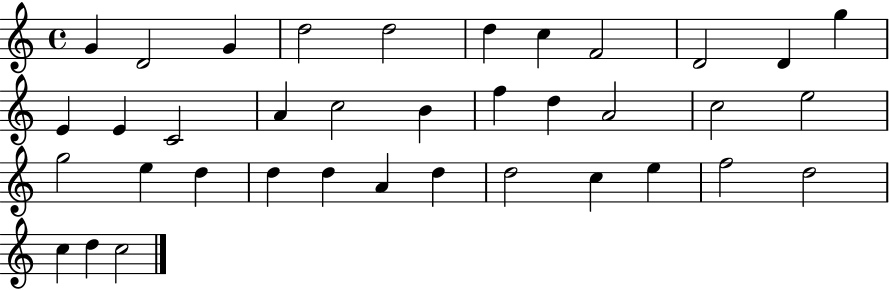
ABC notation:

X:1
T:
M:C
L:1/8
K:C
G2 D4 G2 | d4 d4 | d2 c2 F4 | D4 D2 g2 |
E2 E2 C4 | A2 c4 B2 | f2 d2 A4 | c4 e4 |
g4 e2 d2 | d2 d2 A2 d2 | d4 c2 e2 | f4 d4 |
c2 d2 c4 |]